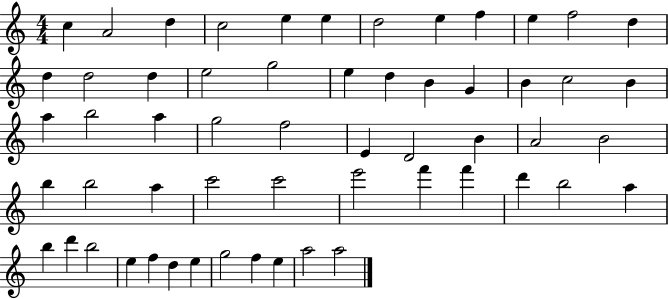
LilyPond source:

{
  \clef treble
  \numericTimeSignature
  \time 4/4
  \key c \major
  c''4 a'2 d''4 | c''2 e''4 e''4 | d''2 e''4 f''4 | e''4 f''2 d''4 | \break d''4 d''2 d''4 | e''2 g''2 | e''4 d''4 b'4 g'4 | b'4 c''2 b'4 | \break a''4 b''2 a''4 | g''2 f''2 | e'4 d'2 b'4 | a'2 b'2 | \break b''4 b''2 a''4 | c'''2 c'''2 | e'''2 f'''4 f'''4 | d'''4 b''2 a''4 | \break b''4 d'''4 b''2 | e''4 f''4 d''4 e''4 | g''2 f''4 e''4 | a''2 a''2 | \break \bar "|."
}